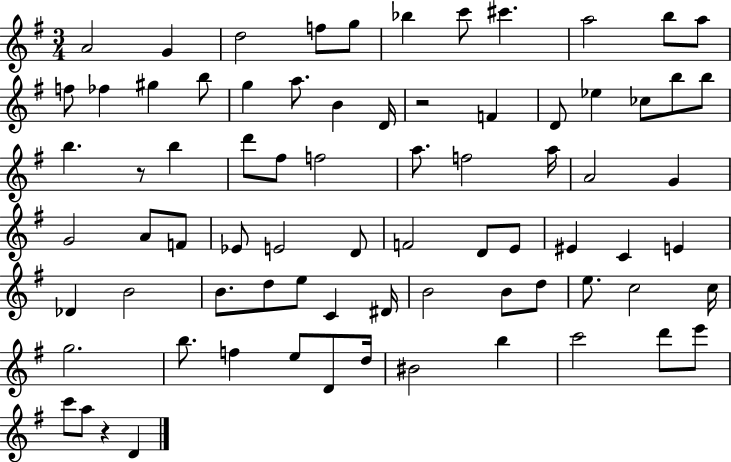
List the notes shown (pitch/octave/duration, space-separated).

A4/h G4/q D5/h F5/e G5/e Bb5/q C6/e C#6/q. A5/h B5/e A5/e F5/e Fb5/q G#5/q B5/e G5/q A5/e. B4/q D4/s R/h F4/q D4/e Eb5/q Cb5/e B5/e B5/e B5/q. R/e B5/q D6/e F#5/e F5/h A5/e. F5/h A5/s A4/h G4/q G4/h A4/e F4/e Eb4/e E4/h D4/e F4/h D4/e E4/e E#4/q C4/q E4/q Db4/q B4/h B4/e. D5/e E5/e C4/q D#4/s B4/h B4/e D5/e E5/e. C5/h C5/s G5/h. B5/e. F5/q E5/e D4/e D5/s B#4/h B5/q C6/h D6/e E6/e C6/e A5/e R/q D4/q